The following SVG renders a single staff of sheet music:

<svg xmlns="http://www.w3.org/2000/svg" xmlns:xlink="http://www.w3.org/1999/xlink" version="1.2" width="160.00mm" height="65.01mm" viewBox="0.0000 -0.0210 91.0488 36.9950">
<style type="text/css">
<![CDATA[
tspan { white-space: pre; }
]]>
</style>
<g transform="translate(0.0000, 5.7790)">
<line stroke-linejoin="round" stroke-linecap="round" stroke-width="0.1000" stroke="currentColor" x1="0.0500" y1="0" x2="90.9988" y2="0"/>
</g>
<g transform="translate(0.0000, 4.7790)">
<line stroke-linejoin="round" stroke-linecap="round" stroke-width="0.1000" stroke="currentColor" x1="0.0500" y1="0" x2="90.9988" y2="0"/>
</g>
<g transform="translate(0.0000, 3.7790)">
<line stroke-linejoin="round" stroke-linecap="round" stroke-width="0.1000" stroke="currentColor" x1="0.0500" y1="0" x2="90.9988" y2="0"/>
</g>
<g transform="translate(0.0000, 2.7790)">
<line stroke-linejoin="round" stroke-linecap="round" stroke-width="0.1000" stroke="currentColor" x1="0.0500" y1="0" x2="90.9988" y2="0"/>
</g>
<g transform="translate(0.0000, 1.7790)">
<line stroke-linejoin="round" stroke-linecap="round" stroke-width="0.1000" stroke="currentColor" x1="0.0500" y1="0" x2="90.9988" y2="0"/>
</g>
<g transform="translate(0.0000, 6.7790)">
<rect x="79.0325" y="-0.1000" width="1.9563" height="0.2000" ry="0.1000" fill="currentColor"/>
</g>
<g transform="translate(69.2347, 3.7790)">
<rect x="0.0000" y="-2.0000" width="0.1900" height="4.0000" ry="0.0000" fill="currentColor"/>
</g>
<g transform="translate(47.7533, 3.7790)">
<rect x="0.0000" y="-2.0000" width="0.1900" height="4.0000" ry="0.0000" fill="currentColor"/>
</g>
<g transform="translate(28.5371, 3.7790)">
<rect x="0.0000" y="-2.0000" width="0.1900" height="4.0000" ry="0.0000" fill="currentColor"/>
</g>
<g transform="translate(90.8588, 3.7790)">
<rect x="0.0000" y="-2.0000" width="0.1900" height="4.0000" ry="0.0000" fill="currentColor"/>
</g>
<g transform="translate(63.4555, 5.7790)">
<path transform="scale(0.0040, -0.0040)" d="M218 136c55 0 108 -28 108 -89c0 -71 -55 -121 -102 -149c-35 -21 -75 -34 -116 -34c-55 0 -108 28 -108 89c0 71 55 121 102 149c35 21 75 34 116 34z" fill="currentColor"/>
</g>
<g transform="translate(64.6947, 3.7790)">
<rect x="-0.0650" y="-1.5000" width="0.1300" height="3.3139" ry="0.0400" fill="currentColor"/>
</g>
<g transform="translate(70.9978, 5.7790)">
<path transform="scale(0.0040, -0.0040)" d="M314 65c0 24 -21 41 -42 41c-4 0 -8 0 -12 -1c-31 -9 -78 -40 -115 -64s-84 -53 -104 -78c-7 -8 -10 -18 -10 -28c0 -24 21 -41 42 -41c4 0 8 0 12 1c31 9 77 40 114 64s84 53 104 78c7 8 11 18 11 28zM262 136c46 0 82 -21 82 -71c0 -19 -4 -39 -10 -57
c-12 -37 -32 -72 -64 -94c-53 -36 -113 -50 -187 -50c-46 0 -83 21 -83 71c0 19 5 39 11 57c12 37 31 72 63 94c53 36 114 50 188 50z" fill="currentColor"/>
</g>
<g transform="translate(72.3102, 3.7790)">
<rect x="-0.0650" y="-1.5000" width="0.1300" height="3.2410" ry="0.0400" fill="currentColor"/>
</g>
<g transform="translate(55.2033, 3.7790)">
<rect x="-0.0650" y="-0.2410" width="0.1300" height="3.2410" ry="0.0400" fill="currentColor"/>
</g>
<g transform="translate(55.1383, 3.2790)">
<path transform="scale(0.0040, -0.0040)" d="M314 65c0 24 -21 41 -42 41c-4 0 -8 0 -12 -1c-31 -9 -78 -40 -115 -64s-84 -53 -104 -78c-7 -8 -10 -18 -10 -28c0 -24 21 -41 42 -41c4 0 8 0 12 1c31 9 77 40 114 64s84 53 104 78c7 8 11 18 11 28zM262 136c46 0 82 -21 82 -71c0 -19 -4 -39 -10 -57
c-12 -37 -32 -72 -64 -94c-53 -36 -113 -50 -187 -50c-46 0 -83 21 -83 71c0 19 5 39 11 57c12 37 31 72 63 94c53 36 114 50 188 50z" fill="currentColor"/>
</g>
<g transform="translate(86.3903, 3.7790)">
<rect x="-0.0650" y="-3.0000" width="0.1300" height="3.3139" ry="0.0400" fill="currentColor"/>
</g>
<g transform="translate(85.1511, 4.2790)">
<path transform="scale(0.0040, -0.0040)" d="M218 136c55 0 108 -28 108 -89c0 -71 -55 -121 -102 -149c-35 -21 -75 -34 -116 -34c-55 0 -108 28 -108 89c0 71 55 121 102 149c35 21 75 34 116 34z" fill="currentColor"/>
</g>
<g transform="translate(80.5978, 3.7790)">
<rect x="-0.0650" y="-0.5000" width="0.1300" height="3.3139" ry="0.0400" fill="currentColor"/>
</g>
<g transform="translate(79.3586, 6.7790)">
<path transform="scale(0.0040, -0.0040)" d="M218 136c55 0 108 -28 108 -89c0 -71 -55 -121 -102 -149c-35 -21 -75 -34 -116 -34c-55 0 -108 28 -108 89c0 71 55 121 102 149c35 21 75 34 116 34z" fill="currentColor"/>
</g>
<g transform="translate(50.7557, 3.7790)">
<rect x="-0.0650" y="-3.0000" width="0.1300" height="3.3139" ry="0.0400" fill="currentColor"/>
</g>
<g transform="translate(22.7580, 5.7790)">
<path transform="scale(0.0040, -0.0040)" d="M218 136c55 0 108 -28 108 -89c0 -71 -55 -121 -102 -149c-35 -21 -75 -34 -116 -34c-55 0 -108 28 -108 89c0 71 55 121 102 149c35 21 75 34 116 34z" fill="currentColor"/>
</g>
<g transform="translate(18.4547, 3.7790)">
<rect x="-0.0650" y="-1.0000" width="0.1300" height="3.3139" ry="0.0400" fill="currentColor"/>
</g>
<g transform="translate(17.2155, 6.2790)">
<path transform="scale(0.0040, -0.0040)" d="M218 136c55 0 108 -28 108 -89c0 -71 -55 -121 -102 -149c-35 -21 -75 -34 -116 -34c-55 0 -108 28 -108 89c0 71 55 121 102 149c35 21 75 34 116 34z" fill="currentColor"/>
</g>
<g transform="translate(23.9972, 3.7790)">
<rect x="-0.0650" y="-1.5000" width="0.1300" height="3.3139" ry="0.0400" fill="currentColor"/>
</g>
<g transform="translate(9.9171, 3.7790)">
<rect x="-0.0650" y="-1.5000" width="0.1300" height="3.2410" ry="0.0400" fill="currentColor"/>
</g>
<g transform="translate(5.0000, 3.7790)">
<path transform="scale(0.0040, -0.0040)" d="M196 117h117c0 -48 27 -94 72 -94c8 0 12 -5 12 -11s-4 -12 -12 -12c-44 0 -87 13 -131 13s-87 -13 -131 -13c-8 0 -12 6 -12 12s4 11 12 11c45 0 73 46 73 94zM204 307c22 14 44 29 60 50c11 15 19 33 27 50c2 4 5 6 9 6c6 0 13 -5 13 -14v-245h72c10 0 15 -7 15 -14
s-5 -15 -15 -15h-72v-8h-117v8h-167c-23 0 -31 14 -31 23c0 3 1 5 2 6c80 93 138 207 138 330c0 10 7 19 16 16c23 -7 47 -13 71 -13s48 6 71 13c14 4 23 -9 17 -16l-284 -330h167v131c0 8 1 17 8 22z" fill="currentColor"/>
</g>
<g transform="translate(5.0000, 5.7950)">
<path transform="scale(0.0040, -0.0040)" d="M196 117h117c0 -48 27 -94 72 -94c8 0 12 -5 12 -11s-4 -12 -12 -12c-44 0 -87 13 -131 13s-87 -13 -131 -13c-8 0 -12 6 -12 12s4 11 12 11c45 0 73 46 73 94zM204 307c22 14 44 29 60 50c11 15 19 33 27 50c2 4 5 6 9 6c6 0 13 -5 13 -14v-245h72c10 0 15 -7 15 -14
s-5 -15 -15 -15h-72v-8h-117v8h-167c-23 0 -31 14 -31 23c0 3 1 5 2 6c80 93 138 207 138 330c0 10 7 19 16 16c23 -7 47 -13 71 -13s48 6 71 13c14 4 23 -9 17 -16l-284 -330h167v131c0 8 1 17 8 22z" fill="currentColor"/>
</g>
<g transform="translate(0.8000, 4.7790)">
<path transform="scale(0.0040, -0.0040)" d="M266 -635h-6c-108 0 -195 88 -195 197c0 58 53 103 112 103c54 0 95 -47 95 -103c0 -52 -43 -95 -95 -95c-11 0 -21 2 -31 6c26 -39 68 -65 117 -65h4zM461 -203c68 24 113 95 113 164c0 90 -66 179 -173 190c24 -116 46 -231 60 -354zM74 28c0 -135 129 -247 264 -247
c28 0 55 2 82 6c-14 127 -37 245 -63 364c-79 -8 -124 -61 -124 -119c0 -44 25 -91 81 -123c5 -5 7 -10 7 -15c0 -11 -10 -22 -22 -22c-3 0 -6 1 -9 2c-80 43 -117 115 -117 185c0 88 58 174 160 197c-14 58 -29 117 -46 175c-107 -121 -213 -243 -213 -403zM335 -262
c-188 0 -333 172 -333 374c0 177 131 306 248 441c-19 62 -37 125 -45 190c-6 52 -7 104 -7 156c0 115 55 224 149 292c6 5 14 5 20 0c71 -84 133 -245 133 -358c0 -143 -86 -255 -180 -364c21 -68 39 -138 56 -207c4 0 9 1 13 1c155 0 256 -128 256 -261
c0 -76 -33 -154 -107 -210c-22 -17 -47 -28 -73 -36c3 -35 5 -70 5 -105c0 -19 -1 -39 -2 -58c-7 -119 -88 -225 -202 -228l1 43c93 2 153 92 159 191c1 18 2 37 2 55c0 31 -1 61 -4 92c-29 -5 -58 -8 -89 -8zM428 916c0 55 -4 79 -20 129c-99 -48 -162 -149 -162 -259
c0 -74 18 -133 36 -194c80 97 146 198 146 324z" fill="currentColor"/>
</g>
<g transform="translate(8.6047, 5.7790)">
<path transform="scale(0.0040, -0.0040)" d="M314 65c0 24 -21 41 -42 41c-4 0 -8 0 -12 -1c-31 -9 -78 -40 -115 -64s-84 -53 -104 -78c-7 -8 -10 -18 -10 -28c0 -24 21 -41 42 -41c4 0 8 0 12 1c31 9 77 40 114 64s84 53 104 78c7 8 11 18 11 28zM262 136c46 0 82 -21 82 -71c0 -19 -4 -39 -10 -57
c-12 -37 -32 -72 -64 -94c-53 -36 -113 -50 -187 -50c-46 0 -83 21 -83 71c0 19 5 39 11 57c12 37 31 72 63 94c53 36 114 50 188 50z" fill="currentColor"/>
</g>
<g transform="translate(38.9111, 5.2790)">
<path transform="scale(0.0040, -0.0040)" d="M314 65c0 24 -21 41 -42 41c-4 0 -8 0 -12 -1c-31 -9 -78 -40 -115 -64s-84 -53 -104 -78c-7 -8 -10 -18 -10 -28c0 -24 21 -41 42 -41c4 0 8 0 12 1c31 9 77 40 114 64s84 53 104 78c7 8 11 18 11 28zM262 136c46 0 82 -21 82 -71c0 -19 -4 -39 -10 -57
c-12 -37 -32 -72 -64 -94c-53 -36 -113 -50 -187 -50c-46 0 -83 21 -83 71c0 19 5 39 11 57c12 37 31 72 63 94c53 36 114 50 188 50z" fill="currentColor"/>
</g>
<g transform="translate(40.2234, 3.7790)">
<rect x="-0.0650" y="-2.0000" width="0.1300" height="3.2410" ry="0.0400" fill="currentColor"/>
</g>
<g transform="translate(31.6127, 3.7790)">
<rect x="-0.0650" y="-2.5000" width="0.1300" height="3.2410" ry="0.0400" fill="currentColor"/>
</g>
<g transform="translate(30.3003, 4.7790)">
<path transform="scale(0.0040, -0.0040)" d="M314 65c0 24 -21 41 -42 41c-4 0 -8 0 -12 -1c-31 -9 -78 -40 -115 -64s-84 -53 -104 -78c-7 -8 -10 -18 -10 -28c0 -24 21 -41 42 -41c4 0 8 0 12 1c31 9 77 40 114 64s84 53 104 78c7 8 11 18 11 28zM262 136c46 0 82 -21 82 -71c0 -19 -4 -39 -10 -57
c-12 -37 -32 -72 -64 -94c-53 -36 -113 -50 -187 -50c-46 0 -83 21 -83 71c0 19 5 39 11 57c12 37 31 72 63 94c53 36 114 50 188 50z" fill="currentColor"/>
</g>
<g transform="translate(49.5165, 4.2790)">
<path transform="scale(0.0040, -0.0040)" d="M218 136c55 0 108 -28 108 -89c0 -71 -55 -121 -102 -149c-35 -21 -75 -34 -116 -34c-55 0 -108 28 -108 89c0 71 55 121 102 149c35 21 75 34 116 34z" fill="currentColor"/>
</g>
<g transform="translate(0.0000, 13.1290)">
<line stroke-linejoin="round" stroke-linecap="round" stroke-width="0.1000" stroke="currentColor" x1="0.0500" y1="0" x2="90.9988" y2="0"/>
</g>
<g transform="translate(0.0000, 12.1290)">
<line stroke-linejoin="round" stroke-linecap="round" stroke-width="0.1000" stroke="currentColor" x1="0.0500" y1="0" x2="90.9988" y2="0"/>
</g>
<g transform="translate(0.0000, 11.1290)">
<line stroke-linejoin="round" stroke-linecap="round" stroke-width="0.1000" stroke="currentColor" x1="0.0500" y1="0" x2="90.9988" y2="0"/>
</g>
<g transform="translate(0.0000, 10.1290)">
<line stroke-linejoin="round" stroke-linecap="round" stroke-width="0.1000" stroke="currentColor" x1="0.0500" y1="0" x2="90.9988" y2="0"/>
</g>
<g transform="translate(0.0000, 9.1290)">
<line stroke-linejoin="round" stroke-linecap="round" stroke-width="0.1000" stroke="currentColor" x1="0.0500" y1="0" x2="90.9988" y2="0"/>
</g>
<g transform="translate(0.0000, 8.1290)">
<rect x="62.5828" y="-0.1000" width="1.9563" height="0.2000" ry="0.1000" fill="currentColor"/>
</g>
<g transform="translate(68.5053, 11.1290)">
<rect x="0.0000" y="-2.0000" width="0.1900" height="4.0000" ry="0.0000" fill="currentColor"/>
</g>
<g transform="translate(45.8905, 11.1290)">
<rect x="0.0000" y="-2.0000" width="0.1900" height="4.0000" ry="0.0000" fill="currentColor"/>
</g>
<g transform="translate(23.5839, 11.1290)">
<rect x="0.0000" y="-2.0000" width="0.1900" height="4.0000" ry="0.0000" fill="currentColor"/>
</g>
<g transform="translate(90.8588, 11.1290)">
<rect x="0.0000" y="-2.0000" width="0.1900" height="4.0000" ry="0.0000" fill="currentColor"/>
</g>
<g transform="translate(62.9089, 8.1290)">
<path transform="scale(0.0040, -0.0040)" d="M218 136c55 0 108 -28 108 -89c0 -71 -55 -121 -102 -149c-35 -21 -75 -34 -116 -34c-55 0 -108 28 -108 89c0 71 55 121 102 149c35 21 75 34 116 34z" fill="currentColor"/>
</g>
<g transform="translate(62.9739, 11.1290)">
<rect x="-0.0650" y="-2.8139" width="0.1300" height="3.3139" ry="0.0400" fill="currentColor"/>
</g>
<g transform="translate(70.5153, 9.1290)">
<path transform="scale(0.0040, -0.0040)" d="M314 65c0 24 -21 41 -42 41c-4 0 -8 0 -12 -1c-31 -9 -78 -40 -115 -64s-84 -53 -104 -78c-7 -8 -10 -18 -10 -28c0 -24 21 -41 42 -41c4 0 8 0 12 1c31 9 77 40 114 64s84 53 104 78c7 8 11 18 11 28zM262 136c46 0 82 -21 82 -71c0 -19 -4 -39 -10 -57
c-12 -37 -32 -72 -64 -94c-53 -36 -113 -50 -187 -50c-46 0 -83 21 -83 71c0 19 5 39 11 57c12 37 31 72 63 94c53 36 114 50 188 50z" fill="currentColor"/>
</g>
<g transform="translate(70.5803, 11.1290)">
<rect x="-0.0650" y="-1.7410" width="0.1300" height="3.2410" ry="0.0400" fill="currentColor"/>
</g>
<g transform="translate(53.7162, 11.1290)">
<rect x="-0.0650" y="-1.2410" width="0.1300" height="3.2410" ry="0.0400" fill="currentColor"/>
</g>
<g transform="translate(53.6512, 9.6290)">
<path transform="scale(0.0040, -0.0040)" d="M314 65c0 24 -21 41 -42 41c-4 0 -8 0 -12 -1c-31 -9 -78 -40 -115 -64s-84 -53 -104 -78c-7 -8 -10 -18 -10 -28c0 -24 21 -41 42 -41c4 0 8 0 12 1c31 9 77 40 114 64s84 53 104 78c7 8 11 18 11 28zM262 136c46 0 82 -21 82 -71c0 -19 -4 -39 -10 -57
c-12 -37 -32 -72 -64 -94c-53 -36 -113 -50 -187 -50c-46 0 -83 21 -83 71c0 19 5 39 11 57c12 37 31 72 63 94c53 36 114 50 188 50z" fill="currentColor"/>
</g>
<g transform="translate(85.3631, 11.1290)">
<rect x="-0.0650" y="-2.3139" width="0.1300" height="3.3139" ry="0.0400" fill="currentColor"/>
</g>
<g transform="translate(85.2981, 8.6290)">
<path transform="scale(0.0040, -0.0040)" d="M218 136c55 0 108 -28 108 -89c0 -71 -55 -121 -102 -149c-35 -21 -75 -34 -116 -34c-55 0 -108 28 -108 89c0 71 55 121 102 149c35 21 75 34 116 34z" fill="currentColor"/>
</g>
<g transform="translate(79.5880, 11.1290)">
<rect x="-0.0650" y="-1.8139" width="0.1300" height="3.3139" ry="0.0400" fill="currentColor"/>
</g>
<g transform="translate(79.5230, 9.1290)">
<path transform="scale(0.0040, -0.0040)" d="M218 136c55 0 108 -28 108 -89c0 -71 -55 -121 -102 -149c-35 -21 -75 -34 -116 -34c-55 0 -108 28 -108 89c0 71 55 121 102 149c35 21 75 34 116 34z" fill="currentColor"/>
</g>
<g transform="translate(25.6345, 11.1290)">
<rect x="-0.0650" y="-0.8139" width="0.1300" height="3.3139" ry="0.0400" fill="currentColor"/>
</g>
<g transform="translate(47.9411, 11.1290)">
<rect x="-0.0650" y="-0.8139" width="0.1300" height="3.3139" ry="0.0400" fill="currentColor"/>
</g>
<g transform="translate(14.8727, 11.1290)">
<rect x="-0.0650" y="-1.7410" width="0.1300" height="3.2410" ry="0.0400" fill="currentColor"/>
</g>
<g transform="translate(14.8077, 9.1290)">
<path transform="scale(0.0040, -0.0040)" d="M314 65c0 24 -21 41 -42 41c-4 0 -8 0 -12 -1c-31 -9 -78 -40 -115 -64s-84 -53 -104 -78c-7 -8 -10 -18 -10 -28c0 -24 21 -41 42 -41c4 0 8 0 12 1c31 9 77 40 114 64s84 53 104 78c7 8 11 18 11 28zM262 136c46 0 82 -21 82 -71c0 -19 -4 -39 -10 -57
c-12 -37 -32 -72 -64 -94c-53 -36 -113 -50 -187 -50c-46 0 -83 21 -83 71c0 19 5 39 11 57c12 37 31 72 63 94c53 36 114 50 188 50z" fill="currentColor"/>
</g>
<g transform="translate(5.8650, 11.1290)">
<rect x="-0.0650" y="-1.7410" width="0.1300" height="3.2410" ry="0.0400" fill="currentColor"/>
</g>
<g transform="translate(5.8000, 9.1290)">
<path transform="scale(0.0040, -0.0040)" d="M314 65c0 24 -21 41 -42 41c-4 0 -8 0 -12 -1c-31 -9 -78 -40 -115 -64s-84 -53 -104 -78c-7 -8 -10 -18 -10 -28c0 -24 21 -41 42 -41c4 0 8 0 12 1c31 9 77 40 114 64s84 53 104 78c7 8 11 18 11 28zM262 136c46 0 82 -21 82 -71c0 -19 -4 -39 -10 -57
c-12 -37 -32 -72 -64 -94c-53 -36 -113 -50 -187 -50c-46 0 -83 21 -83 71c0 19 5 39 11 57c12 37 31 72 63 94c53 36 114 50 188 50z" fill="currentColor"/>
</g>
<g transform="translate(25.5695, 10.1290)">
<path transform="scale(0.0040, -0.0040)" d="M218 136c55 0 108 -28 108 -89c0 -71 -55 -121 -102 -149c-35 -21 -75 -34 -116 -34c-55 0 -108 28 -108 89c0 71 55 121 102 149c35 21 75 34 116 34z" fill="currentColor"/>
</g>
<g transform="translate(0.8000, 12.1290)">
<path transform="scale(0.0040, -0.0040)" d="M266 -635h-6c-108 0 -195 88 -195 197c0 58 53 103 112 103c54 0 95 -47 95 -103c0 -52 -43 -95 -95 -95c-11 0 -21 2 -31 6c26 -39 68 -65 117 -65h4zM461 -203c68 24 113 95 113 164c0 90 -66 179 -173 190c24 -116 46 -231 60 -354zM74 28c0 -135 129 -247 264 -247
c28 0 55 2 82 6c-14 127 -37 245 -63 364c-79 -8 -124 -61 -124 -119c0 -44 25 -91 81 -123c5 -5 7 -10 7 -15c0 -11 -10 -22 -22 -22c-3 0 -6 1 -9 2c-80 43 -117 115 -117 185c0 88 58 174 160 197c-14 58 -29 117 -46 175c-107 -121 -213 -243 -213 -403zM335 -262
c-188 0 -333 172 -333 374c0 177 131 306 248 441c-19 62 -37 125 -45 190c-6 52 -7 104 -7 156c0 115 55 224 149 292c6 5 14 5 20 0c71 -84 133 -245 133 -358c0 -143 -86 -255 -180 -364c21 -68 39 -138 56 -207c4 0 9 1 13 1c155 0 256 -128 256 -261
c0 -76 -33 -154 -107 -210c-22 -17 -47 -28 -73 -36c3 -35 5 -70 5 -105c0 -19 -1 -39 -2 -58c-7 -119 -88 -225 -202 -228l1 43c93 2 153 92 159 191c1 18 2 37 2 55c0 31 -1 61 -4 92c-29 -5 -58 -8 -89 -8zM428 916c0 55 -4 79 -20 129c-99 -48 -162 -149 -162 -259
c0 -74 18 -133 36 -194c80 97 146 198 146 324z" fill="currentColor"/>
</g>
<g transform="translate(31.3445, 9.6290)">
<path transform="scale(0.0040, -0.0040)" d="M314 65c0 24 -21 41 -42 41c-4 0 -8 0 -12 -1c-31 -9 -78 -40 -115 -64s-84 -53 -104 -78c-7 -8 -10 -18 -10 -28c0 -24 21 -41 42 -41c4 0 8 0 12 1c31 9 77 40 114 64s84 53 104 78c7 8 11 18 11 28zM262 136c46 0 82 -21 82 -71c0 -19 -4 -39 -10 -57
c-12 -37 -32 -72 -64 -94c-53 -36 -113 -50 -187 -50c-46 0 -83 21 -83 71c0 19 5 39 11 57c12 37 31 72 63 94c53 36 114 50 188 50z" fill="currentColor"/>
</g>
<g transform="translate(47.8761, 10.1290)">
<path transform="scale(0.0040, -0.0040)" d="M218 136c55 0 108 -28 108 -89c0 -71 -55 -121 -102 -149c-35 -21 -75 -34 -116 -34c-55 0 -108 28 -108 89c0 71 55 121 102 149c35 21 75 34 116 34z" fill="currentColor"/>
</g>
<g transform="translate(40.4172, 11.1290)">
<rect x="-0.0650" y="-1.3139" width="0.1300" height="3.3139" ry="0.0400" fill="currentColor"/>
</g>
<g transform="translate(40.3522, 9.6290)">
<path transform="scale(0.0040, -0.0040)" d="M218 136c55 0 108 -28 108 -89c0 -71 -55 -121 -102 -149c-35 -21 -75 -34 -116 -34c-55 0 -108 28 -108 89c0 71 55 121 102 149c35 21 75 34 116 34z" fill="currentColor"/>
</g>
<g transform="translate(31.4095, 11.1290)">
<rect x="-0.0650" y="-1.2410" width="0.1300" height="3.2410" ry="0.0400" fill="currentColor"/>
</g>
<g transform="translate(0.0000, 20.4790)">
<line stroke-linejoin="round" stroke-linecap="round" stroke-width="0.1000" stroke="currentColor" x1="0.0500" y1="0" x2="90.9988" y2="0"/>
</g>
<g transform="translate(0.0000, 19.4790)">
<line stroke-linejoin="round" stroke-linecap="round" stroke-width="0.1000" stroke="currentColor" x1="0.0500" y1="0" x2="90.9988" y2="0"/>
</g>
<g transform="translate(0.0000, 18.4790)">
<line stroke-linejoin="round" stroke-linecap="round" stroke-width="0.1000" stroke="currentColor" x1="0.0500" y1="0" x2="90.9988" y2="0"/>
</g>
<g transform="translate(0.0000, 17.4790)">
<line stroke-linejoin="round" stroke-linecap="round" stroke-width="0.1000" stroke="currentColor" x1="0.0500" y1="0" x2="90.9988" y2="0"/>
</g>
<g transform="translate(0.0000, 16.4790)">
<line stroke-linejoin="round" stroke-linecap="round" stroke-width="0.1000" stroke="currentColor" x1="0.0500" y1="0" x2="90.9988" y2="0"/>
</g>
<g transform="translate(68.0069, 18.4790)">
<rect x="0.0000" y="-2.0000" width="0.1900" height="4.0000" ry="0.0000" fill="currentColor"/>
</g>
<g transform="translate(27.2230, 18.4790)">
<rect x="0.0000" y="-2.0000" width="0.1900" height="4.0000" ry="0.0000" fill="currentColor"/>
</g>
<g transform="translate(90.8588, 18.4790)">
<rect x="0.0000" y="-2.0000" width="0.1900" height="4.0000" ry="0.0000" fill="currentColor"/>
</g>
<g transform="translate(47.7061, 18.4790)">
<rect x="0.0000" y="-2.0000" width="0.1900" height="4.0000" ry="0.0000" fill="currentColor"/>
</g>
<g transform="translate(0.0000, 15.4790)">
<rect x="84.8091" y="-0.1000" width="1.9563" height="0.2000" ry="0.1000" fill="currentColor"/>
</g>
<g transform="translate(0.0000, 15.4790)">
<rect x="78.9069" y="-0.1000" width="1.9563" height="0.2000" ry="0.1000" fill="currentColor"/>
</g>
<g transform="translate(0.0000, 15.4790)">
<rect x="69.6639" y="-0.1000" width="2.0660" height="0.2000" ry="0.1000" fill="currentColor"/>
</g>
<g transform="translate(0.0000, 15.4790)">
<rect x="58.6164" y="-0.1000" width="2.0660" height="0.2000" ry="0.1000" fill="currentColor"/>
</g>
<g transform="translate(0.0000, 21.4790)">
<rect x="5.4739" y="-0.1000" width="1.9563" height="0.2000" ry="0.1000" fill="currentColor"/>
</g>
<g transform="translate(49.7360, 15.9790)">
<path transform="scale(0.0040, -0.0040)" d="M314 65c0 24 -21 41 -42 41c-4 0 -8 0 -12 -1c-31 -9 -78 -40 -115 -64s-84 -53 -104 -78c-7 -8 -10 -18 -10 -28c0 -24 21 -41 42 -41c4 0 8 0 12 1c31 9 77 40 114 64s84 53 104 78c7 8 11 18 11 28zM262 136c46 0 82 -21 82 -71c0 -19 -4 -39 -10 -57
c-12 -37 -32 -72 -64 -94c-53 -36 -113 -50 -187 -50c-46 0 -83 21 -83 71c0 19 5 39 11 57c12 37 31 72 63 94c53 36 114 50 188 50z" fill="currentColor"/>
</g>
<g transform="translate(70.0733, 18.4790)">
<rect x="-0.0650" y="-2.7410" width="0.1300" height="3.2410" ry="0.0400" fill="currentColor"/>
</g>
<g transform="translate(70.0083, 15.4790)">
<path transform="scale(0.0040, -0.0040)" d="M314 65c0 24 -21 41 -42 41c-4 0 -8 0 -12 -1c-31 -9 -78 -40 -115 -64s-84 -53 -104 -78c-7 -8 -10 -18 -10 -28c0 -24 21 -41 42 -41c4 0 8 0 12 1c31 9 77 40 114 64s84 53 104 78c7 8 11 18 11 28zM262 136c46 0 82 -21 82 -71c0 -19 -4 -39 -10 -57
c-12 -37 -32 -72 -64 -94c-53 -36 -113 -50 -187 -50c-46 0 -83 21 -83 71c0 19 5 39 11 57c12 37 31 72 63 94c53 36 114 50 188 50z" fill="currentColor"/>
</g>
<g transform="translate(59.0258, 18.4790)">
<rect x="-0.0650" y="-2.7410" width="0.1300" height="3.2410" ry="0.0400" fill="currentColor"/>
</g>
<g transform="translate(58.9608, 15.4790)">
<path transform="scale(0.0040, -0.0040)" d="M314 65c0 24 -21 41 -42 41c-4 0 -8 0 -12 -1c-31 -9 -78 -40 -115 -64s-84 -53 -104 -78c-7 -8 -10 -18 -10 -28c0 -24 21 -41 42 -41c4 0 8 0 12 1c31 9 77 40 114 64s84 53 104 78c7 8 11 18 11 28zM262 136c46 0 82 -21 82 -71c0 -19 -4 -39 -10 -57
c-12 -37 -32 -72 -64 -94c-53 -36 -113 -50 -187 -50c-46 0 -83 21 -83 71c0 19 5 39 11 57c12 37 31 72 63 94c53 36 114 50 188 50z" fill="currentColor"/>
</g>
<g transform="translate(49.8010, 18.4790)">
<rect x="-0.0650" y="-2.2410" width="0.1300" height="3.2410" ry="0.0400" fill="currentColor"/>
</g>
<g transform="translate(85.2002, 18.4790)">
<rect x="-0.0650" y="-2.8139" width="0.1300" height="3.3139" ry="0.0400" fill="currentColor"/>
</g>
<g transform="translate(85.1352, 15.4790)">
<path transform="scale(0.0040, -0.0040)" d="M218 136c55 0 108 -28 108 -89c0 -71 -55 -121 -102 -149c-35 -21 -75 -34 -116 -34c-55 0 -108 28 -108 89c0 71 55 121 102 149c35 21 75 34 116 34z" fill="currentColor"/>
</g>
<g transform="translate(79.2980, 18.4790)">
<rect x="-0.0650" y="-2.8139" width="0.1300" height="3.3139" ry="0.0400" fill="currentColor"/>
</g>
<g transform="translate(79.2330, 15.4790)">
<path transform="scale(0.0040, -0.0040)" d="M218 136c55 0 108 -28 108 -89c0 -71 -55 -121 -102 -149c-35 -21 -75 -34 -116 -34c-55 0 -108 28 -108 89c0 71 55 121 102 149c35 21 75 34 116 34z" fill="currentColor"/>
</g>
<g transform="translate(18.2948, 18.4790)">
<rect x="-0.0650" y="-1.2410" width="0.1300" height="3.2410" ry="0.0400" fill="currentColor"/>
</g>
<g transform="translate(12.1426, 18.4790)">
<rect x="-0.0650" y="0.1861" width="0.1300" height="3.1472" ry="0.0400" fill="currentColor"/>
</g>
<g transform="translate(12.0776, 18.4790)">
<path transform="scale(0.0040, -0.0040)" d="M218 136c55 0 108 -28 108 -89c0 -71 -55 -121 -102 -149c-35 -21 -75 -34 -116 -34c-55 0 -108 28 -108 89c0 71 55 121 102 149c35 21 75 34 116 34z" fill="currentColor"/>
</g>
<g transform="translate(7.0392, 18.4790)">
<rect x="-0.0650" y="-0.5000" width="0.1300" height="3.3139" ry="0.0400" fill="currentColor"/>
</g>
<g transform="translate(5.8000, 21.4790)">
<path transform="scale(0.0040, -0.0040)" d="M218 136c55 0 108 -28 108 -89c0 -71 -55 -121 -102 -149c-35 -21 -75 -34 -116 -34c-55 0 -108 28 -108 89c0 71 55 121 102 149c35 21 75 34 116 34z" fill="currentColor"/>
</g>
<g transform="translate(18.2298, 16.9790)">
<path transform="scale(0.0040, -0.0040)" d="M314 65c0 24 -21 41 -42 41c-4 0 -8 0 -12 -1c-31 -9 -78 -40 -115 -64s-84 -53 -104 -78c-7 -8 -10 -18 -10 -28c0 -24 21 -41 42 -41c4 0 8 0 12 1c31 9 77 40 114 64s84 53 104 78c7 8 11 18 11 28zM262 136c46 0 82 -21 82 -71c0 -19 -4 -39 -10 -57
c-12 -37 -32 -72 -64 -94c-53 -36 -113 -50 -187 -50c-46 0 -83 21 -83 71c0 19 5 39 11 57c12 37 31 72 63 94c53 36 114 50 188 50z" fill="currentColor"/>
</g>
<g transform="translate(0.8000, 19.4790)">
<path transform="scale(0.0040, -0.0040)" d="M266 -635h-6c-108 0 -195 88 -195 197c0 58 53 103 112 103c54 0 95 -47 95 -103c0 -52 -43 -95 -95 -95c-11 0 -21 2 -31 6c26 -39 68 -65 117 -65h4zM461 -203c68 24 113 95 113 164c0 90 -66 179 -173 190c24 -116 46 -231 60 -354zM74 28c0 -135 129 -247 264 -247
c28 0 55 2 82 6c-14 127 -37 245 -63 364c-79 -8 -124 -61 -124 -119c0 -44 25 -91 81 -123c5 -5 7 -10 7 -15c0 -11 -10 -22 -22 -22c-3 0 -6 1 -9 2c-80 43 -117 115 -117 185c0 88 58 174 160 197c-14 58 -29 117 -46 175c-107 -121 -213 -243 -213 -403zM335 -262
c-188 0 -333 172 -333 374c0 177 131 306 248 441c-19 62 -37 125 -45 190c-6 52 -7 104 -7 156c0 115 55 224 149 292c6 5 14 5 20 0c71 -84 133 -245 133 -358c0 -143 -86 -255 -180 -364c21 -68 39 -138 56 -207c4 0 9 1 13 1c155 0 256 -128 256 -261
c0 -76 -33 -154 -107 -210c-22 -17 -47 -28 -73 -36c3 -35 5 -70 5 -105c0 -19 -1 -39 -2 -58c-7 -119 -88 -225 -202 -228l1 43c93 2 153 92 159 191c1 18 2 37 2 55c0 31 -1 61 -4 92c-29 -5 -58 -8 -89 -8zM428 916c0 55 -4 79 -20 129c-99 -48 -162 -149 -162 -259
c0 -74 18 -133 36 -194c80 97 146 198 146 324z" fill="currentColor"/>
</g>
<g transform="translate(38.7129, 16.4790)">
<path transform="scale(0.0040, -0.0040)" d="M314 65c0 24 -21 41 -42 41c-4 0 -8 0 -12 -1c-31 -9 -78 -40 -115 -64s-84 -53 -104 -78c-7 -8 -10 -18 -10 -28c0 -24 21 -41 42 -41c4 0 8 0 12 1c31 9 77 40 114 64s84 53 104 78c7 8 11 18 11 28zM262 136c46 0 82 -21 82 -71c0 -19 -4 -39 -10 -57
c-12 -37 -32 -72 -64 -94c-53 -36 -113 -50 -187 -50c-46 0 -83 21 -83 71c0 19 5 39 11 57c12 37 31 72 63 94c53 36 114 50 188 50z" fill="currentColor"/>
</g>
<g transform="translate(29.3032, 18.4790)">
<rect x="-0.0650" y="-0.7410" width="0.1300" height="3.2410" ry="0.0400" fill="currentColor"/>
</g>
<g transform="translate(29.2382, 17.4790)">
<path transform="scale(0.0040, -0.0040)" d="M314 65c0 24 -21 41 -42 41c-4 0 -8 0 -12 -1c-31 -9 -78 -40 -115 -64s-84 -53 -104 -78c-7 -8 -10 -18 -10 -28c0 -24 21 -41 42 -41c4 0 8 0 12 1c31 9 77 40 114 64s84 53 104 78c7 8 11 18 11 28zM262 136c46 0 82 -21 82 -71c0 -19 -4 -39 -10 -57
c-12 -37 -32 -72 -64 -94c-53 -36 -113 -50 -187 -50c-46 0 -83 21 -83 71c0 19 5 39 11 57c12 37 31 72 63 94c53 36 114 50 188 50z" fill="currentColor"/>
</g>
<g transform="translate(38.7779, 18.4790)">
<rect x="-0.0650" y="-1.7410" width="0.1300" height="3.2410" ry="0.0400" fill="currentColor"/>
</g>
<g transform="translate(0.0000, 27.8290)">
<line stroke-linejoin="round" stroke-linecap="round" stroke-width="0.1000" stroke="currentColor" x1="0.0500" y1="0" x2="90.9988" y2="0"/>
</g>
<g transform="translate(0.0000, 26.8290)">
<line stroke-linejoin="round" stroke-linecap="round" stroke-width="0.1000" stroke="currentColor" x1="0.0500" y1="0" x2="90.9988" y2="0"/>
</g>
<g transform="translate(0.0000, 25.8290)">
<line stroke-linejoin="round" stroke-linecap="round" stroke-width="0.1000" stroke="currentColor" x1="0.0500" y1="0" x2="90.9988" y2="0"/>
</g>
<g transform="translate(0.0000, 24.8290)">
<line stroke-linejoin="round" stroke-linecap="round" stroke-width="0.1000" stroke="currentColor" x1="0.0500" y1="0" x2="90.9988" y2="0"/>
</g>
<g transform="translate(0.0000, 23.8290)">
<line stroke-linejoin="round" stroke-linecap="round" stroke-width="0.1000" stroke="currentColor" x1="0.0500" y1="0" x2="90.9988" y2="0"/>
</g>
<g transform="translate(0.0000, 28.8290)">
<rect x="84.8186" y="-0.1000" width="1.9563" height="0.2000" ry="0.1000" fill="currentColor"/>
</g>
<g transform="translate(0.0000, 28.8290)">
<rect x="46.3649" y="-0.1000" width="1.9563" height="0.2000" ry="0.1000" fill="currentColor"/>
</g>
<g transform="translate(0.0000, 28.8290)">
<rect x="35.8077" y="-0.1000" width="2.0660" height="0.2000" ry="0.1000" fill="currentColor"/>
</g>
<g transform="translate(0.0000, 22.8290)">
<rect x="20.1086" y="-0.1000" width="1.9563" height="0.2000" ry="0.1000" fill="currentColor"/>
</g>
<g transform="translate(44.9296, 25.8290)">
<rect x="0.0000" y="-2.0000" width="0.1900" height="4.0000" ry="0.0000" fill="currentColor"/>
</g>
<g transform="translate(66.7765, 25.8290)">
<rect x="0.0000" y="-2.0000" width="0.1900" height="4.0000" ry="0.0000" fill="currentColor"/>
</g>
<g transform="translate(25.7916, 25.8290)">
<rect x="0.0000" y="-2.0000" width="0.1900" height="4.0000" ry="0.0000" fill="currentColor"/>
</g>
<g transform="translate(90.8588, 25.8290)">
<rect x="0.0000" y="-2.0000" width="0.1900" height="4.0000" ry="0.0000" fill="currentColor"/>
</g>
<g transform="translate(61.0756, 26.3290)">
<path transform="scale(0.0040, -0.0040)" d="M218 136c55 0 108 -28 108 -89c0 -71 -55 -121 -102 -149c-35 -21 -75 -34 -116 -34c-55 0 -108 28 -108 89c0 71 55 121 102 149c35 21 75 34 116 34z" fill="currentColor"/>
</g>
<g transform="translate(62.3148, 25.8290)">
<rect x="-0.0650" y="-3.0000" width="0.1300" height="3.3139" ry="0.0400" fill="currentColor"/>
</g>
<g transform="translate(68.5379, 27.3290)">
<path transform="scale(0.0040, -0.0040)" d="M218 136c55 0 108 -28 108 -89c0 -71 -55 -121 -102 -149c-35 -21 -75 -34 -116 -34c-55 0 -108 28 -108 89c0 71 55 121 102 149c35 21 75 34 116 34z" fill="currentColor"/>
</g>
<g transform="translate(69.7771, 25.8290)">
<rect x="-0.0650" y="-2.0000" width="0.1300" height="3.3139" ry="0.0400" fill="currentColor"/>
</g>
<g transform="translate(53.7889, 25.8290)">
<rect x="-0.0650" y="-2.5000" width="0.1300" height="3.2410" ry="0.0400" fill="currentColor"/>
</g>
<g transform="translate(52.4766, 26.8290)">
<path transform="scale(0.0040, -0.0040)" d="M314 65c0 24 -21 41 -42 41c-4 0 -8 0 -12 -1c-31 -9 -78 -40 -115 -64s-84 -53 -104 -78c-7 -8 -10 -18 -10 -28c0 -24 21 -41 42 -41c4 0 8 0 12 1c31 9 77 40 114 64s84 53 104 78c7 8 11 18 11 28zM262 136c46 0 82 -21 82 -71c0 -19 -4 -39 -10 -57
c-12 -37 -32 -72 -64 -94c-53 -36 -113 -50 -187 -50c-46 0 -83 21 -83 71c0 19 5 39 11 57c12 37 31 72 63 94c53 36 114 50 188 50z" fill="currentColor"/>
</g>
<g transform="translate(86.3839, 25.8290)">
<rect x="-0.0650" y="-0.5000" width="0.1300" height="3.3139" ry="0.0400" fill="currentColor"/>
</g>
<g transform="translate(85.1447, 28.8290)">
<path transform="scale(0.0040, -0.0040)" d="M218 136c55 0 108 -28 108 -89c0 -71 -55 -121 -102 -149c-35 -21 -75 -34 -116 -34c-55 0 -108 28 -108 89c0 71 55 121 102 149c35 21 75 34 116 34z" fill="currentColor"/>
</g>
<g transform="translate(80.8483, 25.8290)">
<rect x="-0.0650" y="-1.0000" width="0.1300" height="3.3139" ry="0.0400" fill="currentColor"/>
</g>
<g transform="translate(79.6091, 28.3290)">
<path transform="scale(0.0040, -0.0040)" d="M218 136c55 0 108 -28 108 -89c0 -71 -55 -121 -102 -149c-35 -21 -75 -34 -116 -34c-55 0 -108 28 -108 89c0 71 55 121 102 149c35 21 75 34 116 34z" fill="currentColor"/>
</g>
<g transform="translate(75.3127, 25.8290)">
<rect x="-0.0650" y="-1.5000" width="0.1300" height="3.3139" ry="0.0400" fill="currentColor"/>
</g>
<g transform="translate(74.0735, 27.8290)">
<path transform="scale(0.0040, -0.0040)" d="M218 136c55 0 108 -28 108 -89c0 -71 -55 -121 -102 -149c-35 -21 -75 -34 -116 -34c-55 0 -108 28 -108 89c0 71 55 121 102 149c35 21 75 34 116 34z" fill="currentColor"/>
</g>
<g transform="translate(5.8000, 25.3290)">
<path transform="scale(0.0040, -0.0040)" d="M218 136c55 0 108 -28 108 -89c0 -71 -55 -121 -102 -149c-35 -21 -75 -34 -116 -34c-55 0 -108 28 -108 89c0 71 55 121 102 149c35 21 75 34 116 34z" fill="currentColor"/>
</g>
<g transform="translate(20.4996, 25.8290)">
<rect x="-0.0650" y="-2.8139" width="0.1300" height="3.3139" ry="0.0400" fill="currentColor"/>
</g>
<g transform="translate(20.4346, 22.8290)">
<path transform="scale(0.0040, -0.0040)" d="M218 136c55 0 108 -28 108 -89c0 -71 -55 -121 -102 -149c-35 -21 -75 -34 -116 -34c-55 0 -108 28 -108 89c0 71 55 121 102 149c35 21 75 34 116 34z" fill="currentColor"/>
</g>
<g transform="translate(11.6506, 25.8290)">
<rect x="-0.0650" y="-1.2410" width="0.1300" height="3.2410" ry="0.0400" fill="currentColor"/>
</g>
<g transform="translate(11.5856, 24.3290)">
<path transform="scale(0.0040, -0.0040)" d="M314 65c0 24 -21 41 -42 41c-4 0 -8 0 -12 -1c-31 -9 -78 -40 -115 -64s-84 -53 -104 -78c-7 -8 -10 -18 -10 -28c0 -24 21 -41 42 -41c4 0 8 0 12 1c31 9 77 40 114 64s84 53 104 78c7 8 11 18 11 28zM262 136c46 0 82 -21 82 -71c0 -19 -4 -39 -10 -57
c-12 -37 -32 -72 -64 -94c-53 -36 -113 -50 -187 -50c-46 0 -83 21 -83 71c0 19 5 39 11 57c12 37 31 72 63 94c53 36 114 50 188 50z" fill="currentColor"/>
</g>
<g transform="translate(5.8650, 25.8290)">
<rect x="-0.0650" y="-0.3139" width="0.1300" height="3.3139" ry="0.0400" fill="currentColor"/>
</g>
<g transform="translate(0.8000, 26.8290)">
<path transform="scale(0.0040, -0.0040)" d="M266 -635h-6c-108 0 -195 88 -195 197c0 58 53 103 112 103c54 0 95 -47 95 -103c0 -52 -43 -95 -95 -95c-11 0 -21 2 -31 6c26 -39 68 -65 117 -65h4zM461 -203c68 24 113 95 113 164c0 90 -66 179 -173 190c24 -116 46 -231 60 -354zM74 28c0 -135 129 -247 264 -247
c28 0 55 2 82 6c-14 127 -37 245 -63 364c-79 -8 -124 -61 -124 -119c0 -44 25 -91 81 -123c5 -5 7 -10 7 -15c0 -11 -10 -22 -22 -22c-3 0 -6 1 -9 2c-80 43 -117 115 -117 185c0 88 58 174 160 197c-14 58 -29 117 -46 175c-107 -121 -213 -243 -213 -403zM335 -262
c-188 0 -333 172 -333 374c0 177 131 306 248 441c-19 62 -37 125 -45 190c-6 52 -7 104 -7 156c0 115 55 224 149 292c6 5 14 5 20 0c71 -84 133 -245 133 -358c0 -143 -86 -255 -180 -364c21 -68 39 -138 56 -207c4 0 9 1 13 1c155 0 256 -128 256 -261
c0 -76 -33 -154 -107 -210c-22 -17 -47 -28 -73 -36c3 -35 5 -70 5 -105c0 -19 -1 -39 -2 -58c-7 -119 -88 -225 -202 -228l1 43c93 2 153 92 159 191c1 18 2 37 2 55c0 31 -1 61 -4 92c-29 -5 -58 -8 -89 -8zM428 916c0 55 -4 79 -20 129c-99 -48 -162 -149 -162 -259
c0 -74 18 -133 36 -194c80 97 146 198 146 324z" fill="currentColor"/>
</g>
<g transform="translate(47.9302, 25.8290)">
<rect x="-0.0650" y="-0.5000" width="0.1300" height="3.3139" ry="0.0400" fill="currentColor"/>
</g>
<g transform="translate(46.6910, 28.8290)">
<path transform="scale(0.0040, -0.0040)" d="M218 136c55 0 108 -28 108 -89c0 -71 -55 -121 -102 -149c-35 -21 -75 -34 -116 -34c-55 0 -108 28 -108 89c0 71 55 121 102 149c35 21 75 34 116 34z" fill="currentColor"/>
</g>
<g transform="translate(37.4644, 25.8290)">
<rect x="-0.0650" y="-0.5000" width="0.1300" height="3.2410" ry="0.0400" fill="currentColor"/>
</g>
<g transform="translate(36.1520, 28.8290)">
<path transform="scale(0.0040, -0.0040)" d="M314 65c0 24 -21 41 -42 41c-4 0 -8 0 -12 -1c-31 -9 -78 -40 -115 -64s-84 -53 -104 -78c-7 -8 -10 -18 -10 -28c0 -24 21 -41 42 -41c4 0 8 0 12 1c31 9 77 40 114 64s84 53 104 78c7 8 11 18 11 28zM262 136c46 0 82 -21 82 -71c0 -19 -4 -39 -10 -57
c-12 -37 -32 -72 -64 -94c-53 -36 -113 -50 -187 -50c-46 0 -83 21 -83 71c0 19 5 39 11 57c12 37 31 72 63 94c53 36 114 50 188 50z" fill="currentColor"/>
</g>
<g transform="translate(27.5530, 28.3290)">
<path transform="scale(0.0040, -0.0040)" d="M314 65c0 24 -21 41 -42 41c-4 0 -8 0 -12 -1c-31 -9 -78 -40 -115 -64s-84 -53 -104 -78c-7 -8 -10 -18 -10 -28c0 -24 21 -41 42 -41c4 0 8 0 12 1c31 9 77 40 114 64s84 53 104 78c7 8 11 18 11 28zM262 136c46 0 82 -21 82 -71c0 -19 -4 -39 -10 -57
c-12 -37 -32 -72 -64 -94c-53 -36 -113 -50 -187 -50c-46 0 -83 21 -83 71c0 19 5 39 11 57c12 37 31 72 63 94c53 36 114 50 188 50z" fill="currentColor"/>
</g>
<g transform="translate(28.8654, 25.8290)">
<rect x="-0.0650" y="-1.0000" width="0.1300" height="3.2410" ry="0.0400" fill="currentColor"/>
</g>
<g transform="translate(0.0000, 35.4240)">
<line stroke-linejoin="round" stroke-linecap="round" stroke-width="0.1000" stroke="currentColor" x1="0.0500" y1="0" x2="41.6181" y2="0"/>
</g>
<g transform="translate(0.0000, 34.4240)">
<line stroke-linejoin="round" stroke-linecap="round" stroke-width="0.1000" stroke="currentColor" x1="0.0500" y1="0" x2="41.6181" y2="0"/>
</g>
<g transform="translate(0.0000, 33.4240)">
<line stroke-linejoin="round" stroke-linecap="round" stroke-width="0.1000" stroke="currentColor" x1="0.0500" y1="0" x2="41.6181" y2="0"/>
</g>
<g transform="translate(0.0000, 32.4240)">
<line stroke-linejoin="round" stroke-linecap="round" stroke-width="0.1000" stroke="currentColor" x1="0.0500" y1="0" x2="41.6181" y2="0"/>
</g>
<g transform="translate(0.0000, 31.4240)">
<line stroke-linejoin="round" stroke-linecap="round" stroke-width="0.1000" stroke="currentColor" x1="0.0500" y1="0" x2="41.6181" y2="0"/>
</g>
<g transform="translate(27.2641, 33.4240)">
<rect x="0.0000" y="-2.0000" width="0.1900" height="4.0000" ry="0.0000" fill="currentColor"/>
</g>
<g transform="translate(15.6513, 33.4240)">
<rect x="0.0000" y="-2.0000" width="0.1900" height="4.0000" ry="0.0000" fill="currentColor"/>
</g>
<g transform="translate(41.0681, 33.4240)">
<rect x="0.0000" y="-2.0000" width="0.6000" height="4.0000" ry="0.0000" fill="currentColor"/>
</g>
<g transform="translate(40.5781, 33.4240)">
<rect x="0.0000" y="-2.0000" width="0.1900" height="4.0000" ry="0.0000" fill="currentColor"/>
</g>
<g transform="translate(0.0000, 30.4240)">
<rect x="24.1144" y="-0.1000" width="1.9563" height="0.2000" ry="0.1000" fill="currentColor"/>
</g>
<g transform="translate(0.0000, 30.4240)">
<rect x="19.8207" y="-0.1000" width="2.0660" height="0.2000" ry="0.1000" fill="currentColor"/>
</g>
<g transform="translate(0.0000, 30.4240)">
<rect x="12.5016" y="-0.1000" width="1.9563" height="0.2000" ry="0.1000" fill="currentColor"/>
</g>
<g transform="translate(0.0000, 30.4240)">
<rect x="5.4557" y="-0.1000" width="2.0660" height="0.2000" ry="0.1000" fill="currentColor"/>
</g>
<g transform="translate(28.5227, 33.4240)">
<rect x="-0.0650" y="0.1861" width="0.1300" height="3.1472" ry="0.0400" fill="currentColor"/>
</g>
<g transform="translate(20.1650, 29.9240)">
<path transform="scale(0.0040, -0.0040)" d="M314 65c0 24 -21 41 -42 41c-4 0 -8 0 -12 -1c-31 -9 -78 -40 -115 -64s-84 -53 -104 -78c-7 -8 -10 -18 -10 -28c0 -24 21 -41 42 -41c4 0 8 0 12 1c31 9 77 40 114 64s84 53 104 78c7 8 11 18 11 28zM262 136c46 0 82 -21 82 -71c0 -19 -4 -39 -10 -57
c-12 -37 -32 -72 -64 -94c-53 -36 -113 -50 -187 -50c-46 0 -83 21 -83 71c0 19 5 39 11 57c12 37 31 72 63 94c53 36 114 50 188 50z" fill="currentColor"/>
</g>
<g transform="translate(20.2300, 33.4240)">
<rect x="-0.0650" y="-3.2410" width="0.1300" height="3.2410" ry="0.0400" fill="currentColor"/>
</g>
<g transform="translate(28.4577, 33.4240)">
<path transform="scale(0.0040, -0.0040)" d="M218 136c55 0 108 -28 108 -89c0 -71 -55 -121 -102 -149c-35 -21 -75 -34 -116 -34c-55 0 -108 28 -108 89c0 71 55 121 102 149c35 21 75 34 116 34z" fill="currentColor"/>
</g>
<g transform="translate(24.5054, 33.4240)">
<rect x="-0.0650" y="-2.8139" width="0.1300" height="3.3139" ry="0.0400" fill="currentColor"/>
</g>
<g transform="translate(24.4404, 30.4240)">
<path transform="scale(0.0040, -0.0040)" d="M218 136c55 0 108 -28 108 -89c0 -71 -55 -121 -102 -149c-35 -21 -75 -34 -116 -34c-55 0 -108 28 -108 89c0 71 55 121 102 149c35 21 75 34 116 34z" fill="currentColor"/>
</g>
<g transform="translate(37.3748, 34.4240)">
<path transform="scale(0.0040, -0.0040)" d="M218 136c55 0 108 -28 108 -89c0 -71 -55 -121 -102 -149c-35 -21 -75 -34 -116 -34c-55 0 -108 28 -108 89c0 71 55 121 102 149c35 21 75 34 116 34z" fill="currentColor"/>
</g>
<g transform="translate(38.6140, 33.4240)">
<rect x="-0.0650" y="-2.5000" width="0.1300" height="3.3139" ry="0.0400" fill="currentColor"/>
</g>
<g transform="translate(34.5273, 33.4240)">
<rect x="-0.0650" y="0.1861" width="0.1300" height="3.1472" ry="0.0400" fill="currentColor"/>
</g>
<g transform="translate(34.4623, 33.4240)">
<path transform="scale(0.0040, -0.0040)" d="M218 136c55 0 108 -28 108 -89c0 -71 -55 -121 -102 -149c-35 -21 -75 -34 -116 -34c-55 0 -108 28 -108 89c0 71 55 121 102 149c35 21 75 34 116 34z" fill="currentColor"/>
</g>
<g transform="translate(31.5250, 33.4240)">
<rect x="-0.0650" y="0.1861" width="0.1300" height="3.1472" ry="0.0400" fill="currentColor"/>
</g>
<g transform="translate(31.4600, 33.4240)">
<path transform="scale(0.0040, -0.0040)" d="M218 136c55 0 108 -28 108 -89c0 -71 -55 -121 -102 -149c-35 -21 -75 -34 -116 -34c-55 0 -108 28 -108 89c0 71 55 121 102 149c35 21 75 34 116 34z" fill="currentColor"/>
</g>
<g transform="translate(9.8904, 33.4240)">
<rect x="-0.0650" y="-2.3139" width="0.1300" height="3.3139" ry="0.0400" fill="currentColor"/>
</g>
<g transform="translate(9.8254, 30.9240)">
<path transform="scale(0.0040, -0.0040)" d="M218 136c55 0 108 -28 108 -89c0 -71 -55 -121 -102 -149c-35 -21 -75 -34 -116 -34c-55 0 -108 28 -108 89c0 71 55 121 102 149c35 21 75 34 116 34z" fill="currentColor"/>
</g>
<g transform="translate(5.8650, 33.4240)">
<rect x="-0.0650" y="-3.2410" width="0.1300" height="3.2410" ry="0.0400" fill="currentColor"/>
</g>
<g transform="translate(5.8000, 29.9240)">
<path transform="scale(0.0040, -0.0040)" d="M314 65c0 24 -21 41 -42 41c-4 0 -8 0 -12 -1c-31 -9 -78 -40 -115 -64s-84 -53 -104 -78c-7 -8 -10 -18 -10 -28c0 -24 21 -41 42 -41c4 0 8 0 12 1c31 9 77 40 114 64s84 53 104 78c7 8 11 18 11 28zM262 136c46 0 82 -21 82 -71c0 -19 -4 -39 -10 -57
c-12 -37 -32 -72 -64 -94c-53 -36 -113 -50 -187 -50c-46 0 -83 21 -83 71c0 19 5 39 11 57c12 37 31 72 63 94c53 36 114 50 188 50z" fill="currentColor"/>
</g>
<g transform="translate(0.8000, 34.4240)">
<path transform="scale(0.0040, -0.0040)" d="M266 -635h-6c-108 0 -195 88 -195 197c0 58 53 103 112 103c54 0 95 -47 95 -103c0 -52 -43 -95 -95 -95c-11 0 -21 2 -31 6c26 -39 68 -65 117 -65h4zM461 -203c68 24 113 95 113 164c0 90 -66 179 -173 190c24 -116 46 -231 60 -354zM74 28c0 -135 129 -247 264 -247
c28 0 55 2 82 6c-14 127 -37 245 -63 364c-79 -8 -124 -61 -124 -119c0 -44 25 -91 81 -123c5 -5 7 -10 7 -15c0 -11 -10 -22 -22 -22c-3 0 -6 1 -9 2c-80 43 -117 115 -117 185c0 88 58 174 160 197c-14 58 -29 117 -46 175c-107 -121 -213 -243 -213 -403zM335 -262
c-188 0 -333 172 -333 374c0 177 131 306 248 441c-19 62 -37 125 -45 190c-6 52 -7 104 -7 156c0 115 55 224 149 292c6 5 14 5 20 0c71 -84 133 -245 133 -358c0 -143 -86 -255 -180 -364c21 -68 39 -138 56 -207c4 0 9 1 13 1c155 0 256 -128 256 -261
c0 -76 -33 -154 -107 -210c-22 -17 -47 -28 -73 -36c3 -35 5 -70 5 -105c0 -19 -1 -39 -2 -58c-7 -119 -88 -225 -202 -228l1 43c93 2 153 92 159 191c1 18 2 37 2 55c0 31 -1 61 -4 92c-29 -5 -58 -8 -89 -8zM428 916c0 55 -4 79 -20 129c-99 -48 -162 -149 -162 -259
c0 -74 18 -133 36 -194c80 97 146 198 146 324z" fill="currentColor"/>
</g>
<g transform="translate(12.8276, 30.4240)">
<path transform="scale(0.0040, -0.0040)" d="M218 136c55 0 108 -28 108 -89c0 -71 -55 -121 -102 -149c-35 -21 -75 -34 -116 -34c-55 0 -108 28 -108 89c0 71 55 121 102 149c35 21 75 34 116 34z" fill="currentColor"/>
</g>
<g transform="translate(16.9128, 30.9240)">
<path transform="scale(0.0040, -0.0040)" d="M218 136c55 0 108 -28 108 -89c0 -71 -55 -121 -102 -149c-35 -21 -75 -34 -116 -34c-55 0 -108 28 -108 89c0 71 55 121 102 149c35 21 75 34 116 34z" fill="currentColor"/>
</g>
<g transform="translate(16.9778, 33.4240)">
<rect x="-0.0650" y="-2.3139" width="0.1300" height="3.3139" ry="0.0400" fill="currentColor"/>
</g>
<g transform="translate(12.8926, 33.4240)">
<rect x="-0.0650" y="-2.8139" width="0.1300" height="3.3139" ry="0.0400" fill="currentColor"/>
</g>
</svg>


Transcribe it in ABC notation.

X:1
T:
M:4/4
L:1/8
K:C
E4 D2 E2 | G4 F4 | A2 c4 E2 | E4 C2 A2 |
f4 f4 | d2 e4 e2 | d2 e4 a2 | f4 f2 g2 |
C2 B2 e4 | d4 f4 | g4 a4 | a4 a2 a2 |
c2 e4 a2 | D4 C4 | C2 G4 A2 | F2 E2 D2 C2 |
b4 g2 a2 | g2 b4 a2 | B2 B2 B2 G2 |]